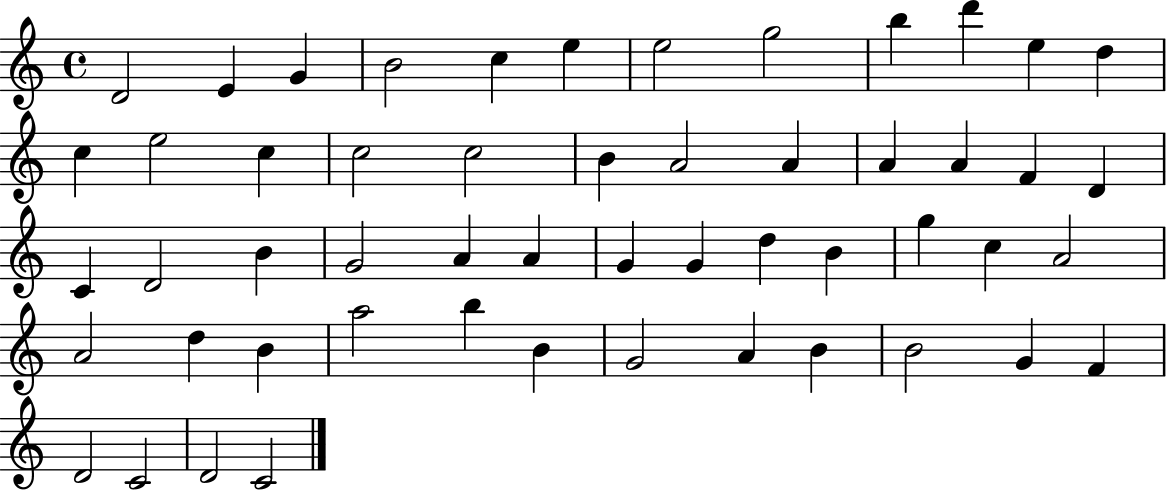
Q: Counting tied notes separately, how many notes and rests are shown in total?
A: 53